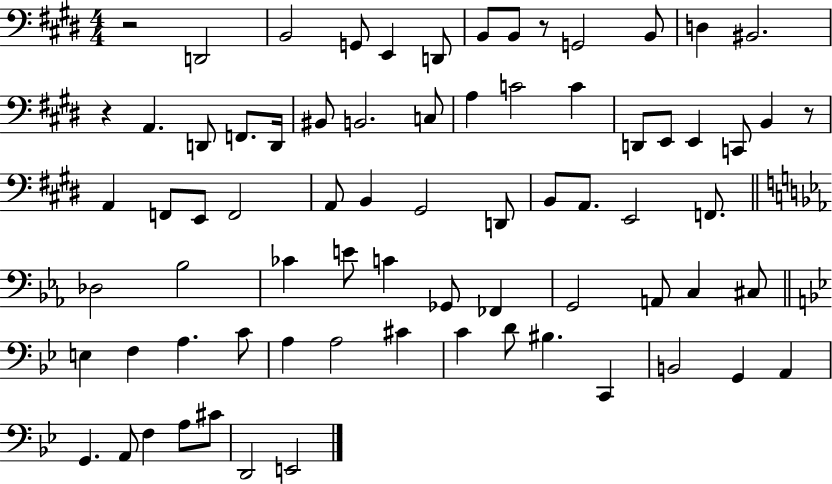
{
  \clef bass
  \numericTimeSignature
  \time 4/4
  \key e \major
  r2 d,2 | b,2 g,8 e,4 d,8 | b,8 b,8 r8 g,2 b,8 | d4 bis,2. | \break r4 a,4. d,8 f,8. d,16 | bis,8 b,2. c8 | a4 c'2 c'4 | d,8 e,8 e,4 c,8 b,4 r8 | \break a,4 f,8 e,8 f,2 | a,8 b,4 gis,2 d,8 | b,8 a,8. e,2 f,8. | \bar "||" \break \key ees \major des2 bes2 | ces'4 e'8 c'4 ges,8 fes,4 | g,2 a,8 c4 cis8 | \bar "||" \break \key bes \major e4 f4 a4. c'8 | a4 a2 cis'4 | c'4 d'8 bis4. c,4 | b,2 g,4 a,4 | \break g,4. a,8 f4 a8 cis'8 | d,2 e,2 | \bar "|."
}